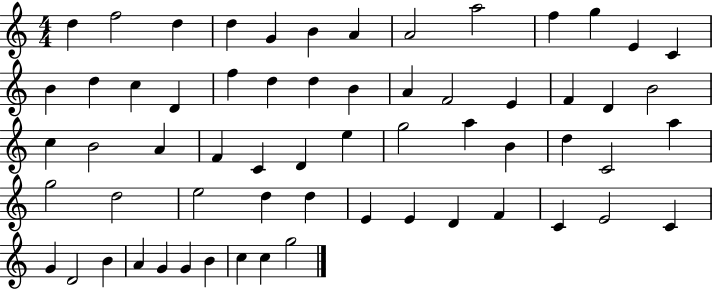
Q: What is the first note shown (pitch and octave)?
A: D5